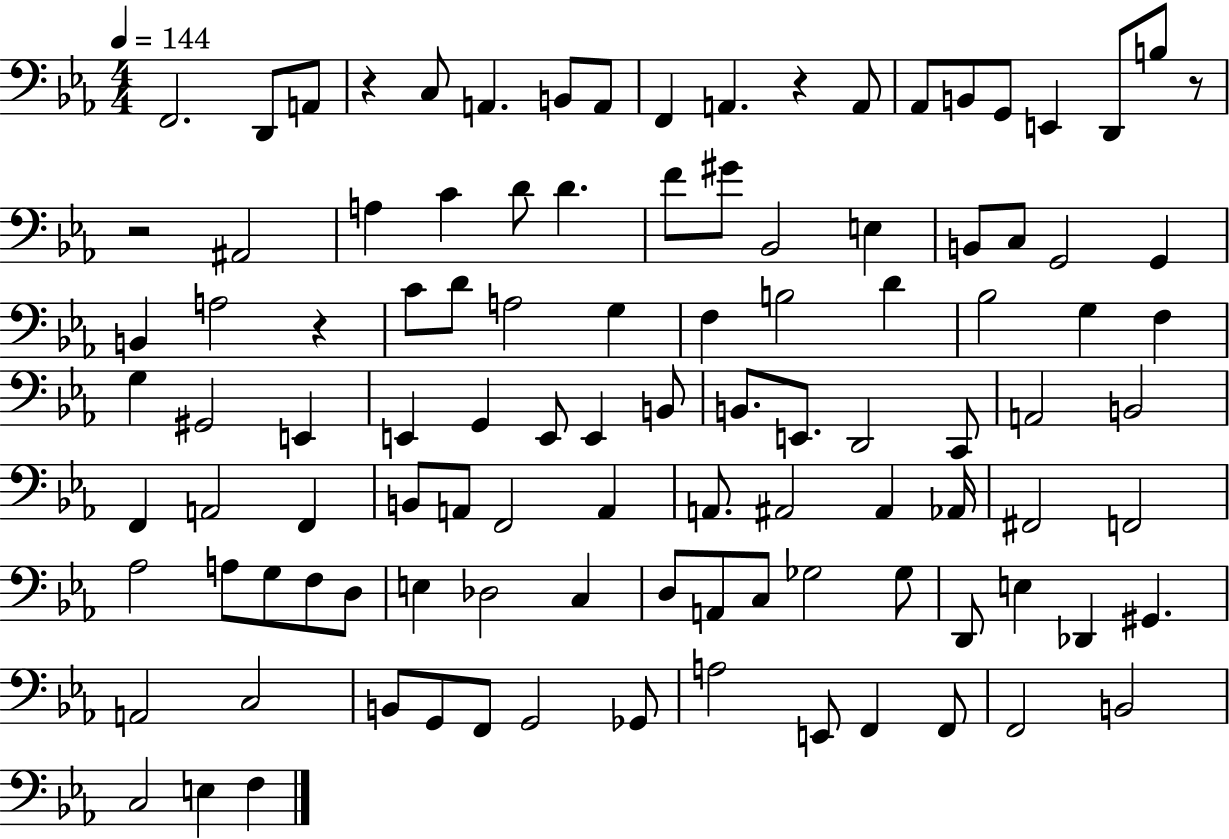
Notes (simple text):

F2/h. D2/e A2/e R/q C3/e A2/q. B2/e A2/e F2/q A2/q. R/q A2/e Ab2/e B2/e G2/e E2/q D2/e B3/e R/e R/h A#2/h A3/q C4/q D4/e D4/q. F4/e G#4/e Bb2/h E3/q B2/e C3/e G2/h G2/q B2/q A3/h R/q C4/e D4/e A3/h G3/q F3/q B3/h D4/q Bb3/h G3/q F3/q G3/q G#2/h E2/q E2/q G2/q E2/e E2/q B2/e B2/e. E2/e. D2/h C2/e A2/h B2/h F2/q A2/h F2/q B2/e A2/e F2/h A2/q A2/e. A#2/h A#2/q Ab2/s F#2/h F2/h Ab3/h A3/e G3/e F3/e D3/e E3/q Db3/h C3/q D3/e A2/e C3/e Gb3/h Gb3/e D2/e E3/q Db2/q G#2/q. A2/h C3/h B2/e G2/e F2/e G2/h Gb2/e A3/h E2/e F2/q F2/e F2/h B2/h C3/h E3/q F3/q